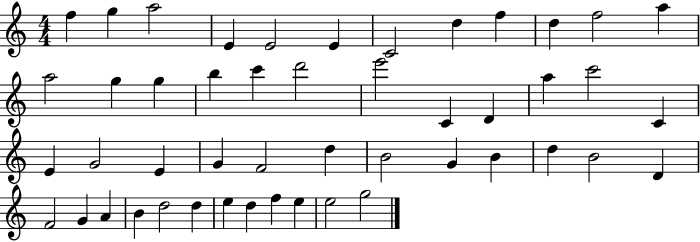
X:1
T:
M:4/4
L:1/8
K:C
f2 g2 a4 | E2 E4 E2 | C4 d2 f2 | d2 f4 a2 |
a4 g2 g2 | b2 c'2 d'4 | e'4 C2 D2 | a2 c'4 C2 |
E2 G4 E2 | G2 F4 d2 | B4 G2 B2 | d2 B4 D2 |
F4 G2 A2 | B2 d4 d2 | e2 d2 f2 e2 | e4 g4 |]